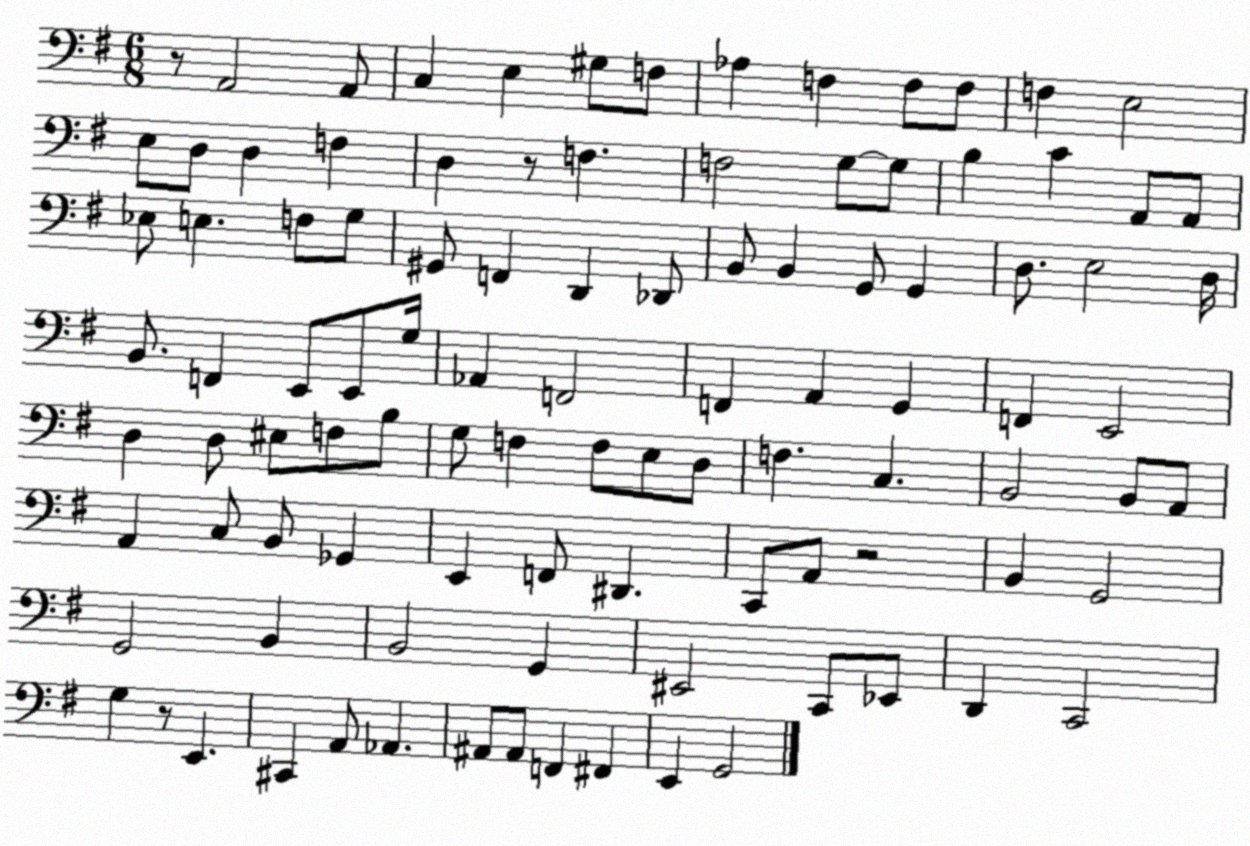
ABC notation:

X:1
T:
M:6/8
L:1/8
K:G clef=bass
z A,,4 A,, | C,2 E,2 ^G, =F, | _A,2 =F,2 =F, =F, | =F,2 E,4 |
E, D, D,2 =F,2 | D,2 z =F,3 | =F,4 G,- G, | B,2 C2 A,, A,, |
_E, =E,3 =F, G, | ^G,, =F,,2 D,,2 _D,, | B,, B,,2 G,, G,,2 | D,3/2 E,4 D,/2 |
B,,3/2 =F,,2 E,, E,, G,/2 | _A,,2 =F,,4 | =F,,2 A,,2 G,,2 | =F,,2 E,,4 |
D,2 D, ^E, =F, B, | G, =F,2 =F, E, D, | =F,3 C,3 | B,,4 B,, A,, |
A,,2 C, B,, _G,,2 | E,,2 =F,, ^D,,3 | C,, A,, z4 | B,,2 G,,4 |
G,,4 B,,2 | B,,4 G,,2 | ^E,,4 C,, _E,, | D,,2 C,,4 |
G,2 z E,,3 | ^C,,2 A,, _A,,3 | ^A,, ^A,, =F,,2 ^F,,2 | E,,2 G,,4 |]